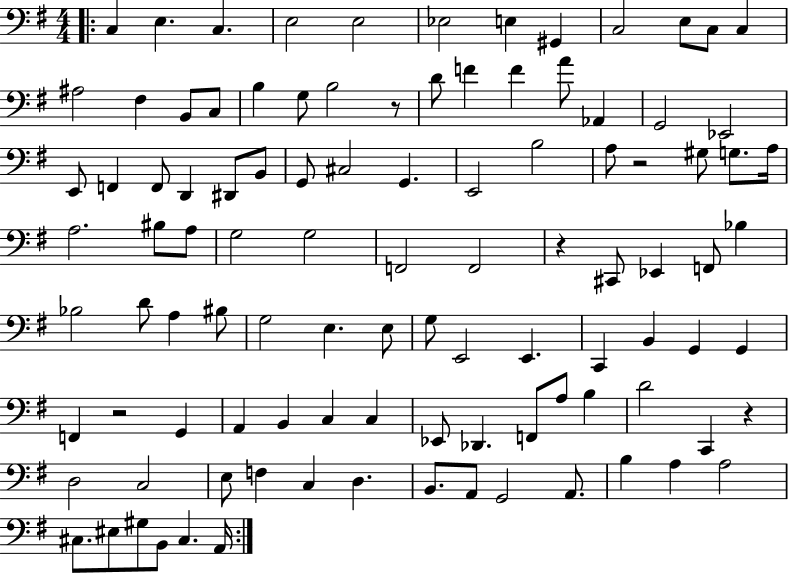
{
  \clef bass
  \numericTimeSignature
  \time 4/4
  \key g \major
  \repeat volta 2 { \bar ".|:" c4 e4. c4. | e2 e2 | ees2 e4 gis,4 | c2 e8 c8 c4 | \break ais2 fis4 b,8 c8 | b4 g8 b2 r8 | d'8 f'4 f'4 a'8 aes,4 | g,2 ees,2 | \break e,8 f,4 f,8 d,4 dis,8 b,8 | g,8 cis2 g,4. | e,2 b2 | a8 r2 gis8 g8. a16 | \break a2. bis8 a8 | g2 g2 | f,2 f,2 | r4 cis,8 ees,4 f,8 bes4 | \break bes2 d'8 a4 bis8 | g2 e4. e8 | g8 e,2 e,4. | c,4 b,4 g,4 g,4 | \break f,4 r2 g,4 | a,4 b,4 c4 c4 | ees,8 des,4. f,8 a8 b4 | d'2 c,4 r4 | \break d2 c2 | e8 f4 c4 d4. | b,8. a,8 g,2 a,8. | b4 a4 a2 | \break cis8. eis8 gis8 b,8 cis4. a,16 | }
}